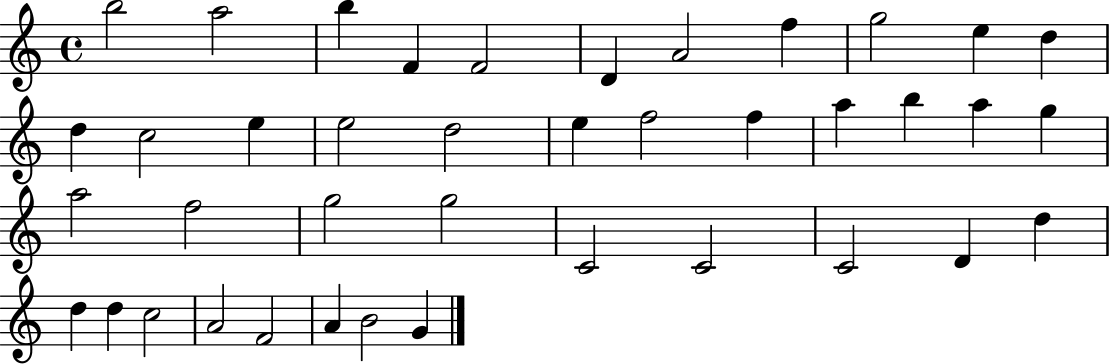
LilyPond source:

{
  \clef treble
  \time 4/4
  \defaultTimeSignature
  \key c \major
  b''2 a''2 | b''4 f'4 f'2 | d'4 a'2 f''4 | g''2 e''4 d''4 | \break d''4 c''2 e''4 | e''2 d''2 | e''4 f''2 f''4 | a''4 b''4 a''4 g''4 | \break a''2 f''2 | g''2 g''2 | c'2 c'2 | c'2 d'4 d''4 | \break d''4 d''4 c''2 | a'2 f'2 | a'4 b'2 g'4 | \bar "|."
}